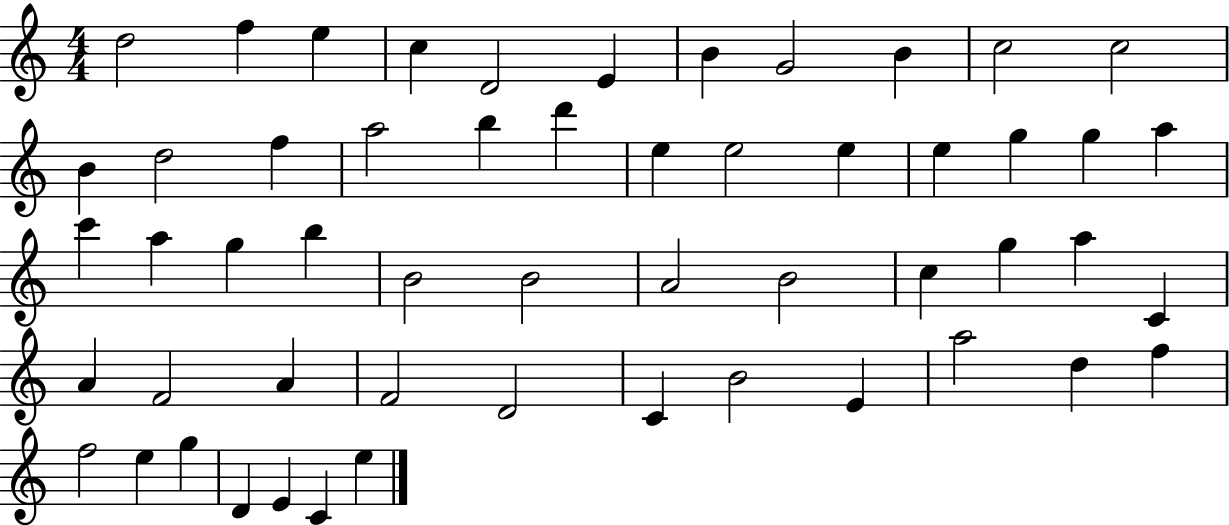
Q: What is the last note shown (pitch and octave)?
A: E5